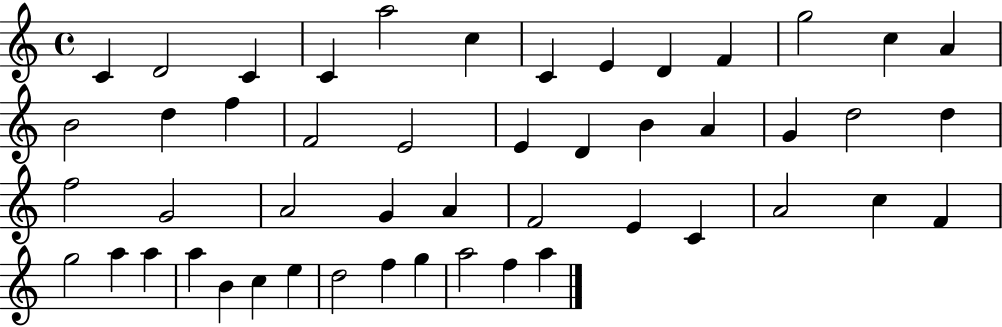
C4/q D4/h C4/q C4/q A5/h C5/q C4/q E4/q D4/q F4/q G5/h C5/q A4/q B4/h D5/q F5/q F4/h E4/h E4/q D4/q B4/q A4/q G4/q D5/h D5/q F5/h G4/h A4/h G4/q A4/q F4/h E4/q C4/q A4/h C5/q F4/q G5/h A5/q A5/q A5/q B4/q C5/q E5/q D5/h F5/q G5/q A5/h F5/q A5/q